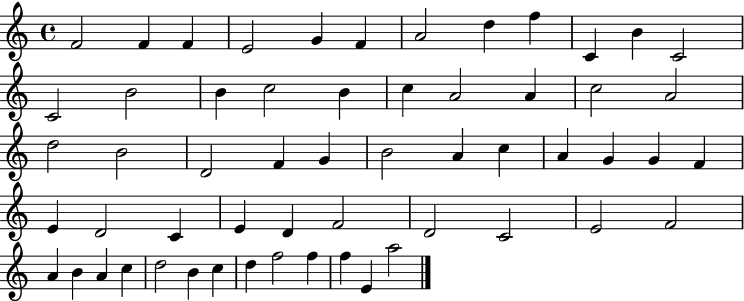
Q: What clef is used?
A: treble